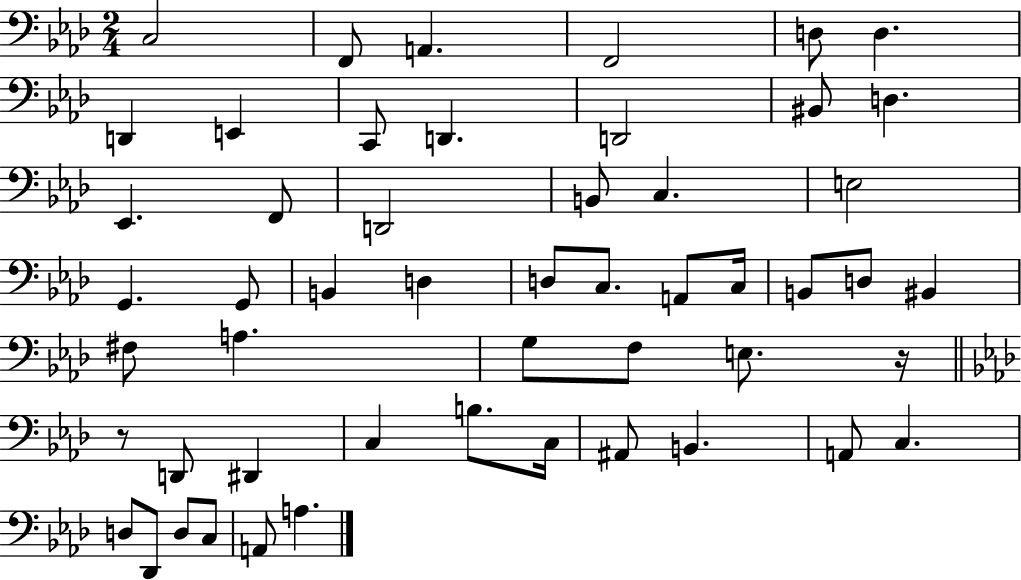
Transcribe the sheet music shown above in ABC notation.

X:1
T:
M:2/4
L:1/8
K:Ab clef=bass
C,4 | F,, =A,,3 | F,,4 | =D, =D,3 |
=D,,2 =E,,2 | C,, =D,,3 | =D,,4 | ^B,, =D,3 |
E,,3 F,, | =D,,4 | =B,, C,3 | =E,4 |
G,,3 G,, | =B,,2 =D,2 | =D, C,3/2 =A,, C,/2 | =B,, =D, ^B,,2 |
^F, =A,3 | G, F, =E,3/2 z/2 ||
K:Fm clef=bass
z =D,, ^D,,2 | C,2 =B,3/2 C,/2 | ^A,, =B,,3 | =A,, C,3 |
=D, _D,, =D, C, | =A,, =A,3 |]